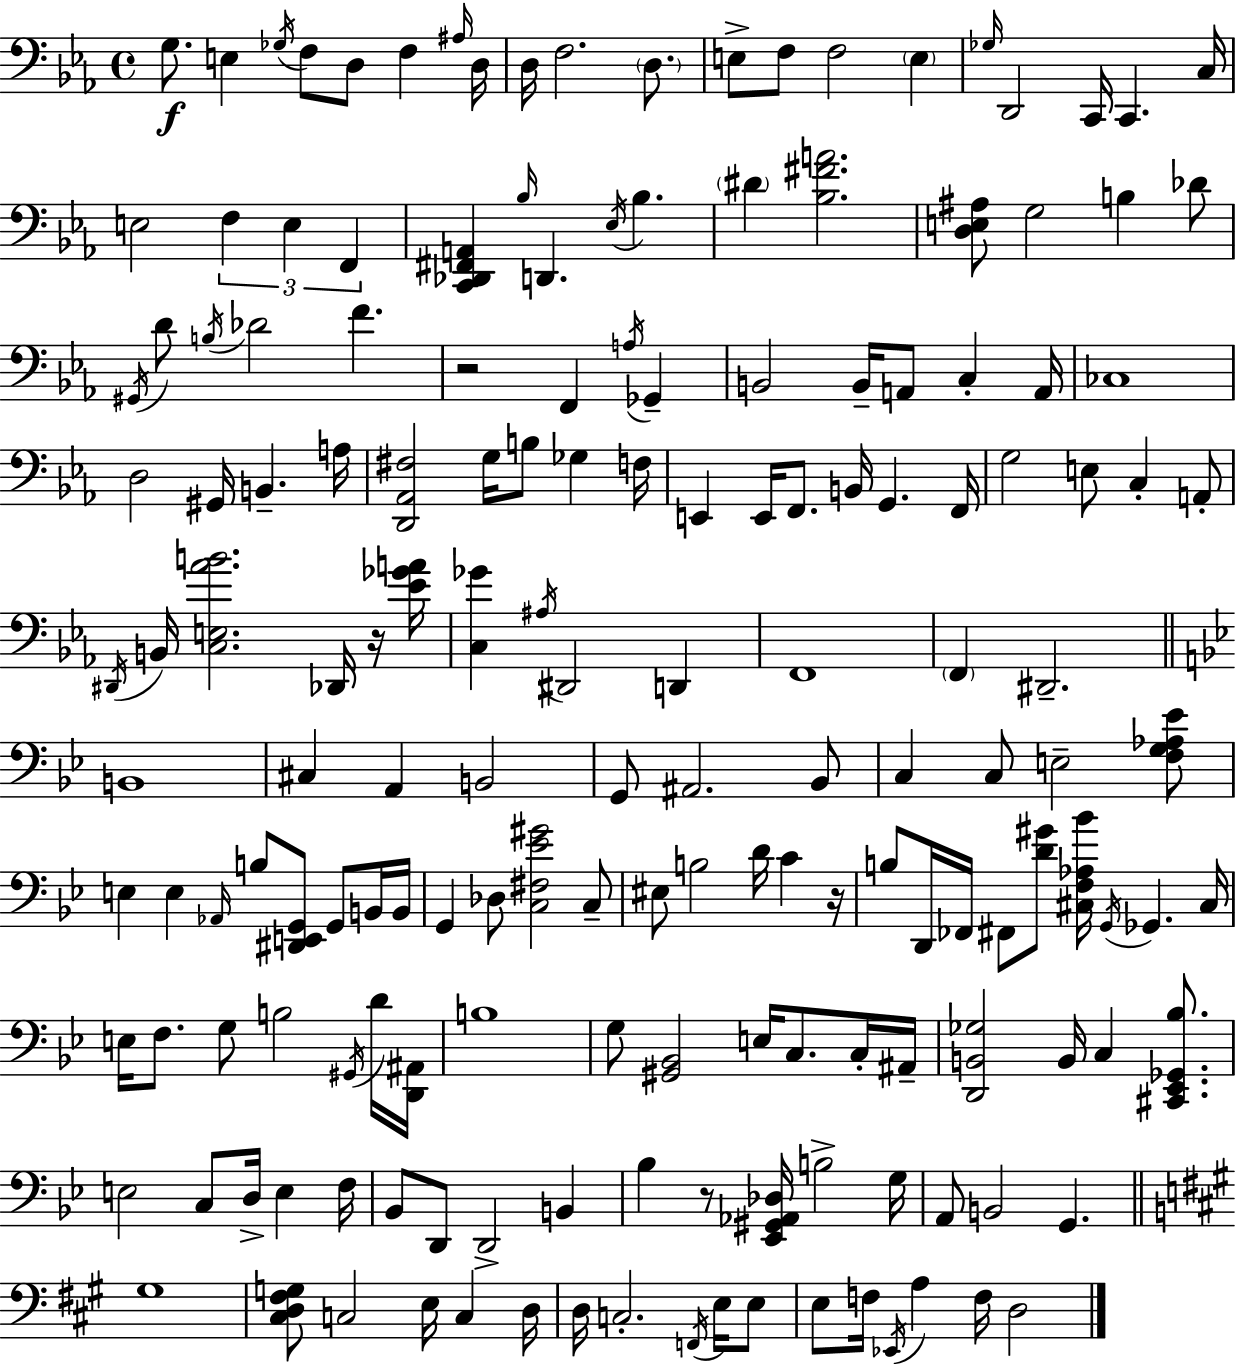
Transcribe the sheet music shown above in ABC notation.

X:1
T:
M:C
L:1/8
K:Cm clef=bass
!f!G,3/2 =E,2 {/_G,/2} F, D, F,2 {^A,/2} D,/2 | D,/2 F,6 D,3/2 | !accent!=E, F, F,4 =E,2 | {_G,/2} D,,4 C,,/2 C,,3 C,/2 |
=E,4 (3F,2 =E,2 F,,2 | [C,,_D,,^F,,=A,,]2 {B,/2} =D,,3 {/E,/2} B,3 | ^D2 [B,^F=A]6 | [D,=E,^A,] G,4 =B,2 _D |
{/^G,,/2} D {/=B,/2} _D4 F3 | z4 F,,2 {/=A,/2} !tenuto!_G,,2 | =B,,4 !tenuto!=B,,/2 =A,, .C,2 =A,,/2 | _C,8 |
D,4 ^G,,/2 !tenuto!=B,,3 =A,/2 | [D,,A,,^F,]4 G,/2 =B, _G,2 =F,/2 | =E,,2 =E,,/2 F,,3/2 =B,,/2 G,,3 F,,/2 | G,4 =E, .C,2 .=A,, |
{/^D,,/2} =B,,/2 [C,=E,A=B]6 _D,,/2 z/2 [_E_G=A]/2 | [C,_G]2 {/^A,/2} ^D,,4 =D,,2 | F,,8 | F,,2 !tenuto!^D,,6 ||
K:Bb clef=bass
=B,,8 | ^C,2 A,,2 =B,,4 | G,, ^A,,6 B,, | C,2 C, !tenuto!=E,4 [F,G,_A,_E] |
=E,2 =E,2 {_A,,/2} =B, [^D,,=E,,G,,] G,, =B,,/2 =B,,/2 | G,,2 _D, [C,^F,E^G]4 !tenuto!C, | ^E, =B,4 D/2 C2 z/2 | =B, D,,/2 _F,,/2 ^F,, [D^G] [^C,=F,_A,_B]/2 {/=G,,/2} _G,,3 ^C,/2 |
=E,/2 F,3/2 G, =B,4 {/^G,,/2} D/2 [D,,^A,,]/2 | =B,8 | G, [^G,,B,,]4 =E,/2 C,3/2 .C,/2 !tenuto!^A,,/2 | [D,,=B,,_G,]4 =B,,/2 C,2 [^C,,E,,_G,,_B,]3/2 |
=E,4 C, !accent!D,/2 =E,2 F,/2 | B,, D,, !accent!D,,4 =B,,2 | B,2 z [E,,^G,,_A,,_D,]/2 !accent!=B,4 =G,/2 | A,, =B,,4 G,,3 ||
K:A clef=bass
G,8 | [C,D,F,=G,] =C,4 E,/2 =C,2 D,/2 | D,/2 .=C,6 {/=F,,/2} E,/2 E, | E, =F,/2 {/_E,,/2} A,2 =F,/2 D,4 |]